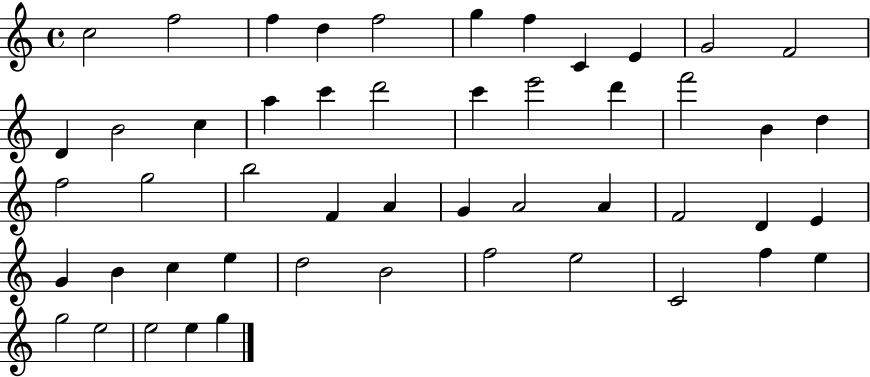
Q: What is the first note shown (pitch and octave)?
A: C5